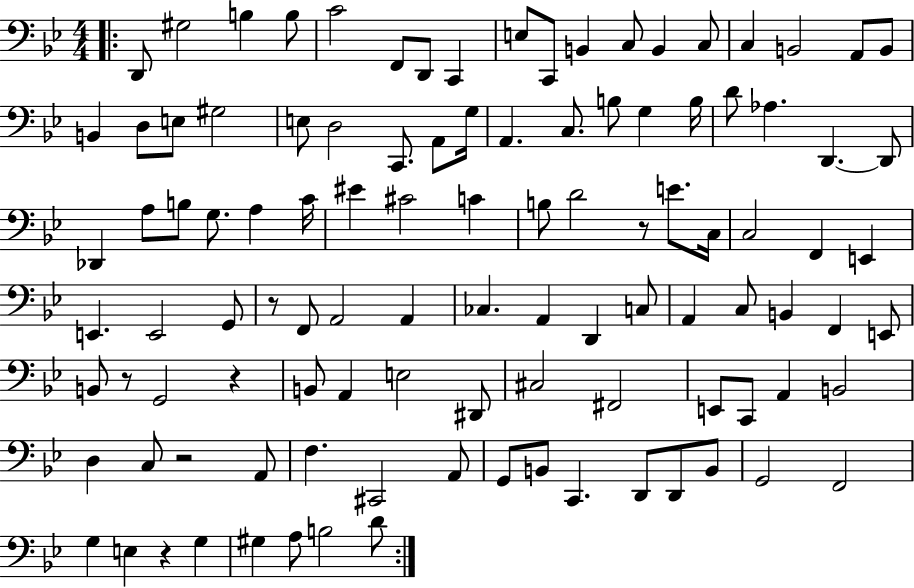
D2/e G#3/h B3/q B3/e C4/h F2/e D2/e C2/q E3/e C2/e B2/q C3/e B2/q C3/e C3/q B2/h A2/e B2/e B2/q D3/e E3/e G#3/h E3/e D3/h C2/e. A2/e G3/s A2/q. C3/e. B3/e G3/q B3/s D4/e Ab3/q. D2/q. D2/e Db2/q A3/e B3/e G3/e. A3/q C4/s E#4/q C#4/h C4/q B3/e D4/h R/e E4/e. C3/s C3/h F2/q E2/q E2/q. E2/h G2/e R/e F2/e A2/h A2/q Cb3/q. A2/q D2/q C3/e A2/q C3/e B2/q F2/q E2/e B2/e R/e G2/h R/q B2/e A2/q E3/h D#2/e C#3/h F#2/h E2/e C2/e A2/q B2/h D3/q C3/e R/h A2/e F3/q. C#2/h A2/e G2/e B2/e C2/q. D2/e D2/e B2/e G2/h F2/h G3/q E3/q R/q G3/q G#3/q A3/e B3/h D4/e